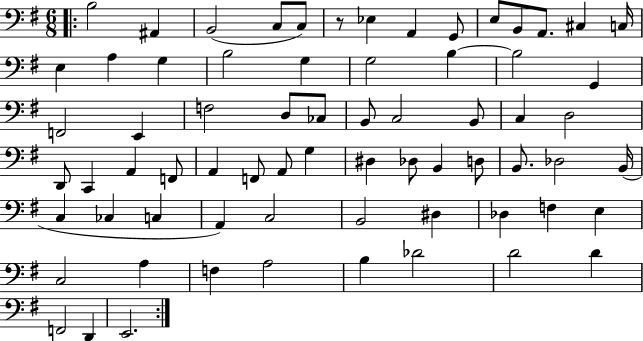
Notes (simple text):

B3/h A#2/q B2/h C3/e C3/e R/e Eb3/q A2/q G2/e E3/e B2/e A2/e. C#3/q C3/s E3/q A3/q G3/q B3/h G3/q G3/h B3/q B3/h G2/q F2/h E2/q F3/h D3/e Cb3/e B2/e C3/h B2/e C3/q D3/h D2/e C2/q A2/q F2/e A2/q F2/e A2/e G3/q D#3/q Db3/e B2/q D3/e B2/e. Db3/h B2/s C3/q Cb3/q C3/q A2/q C3/h B2/h D#3/q Db3/q F3/q E3/q C3/h A3/q F3/q A3/h B3/q Db4/h D4/h D4/q F2/h D2/q E2/h.